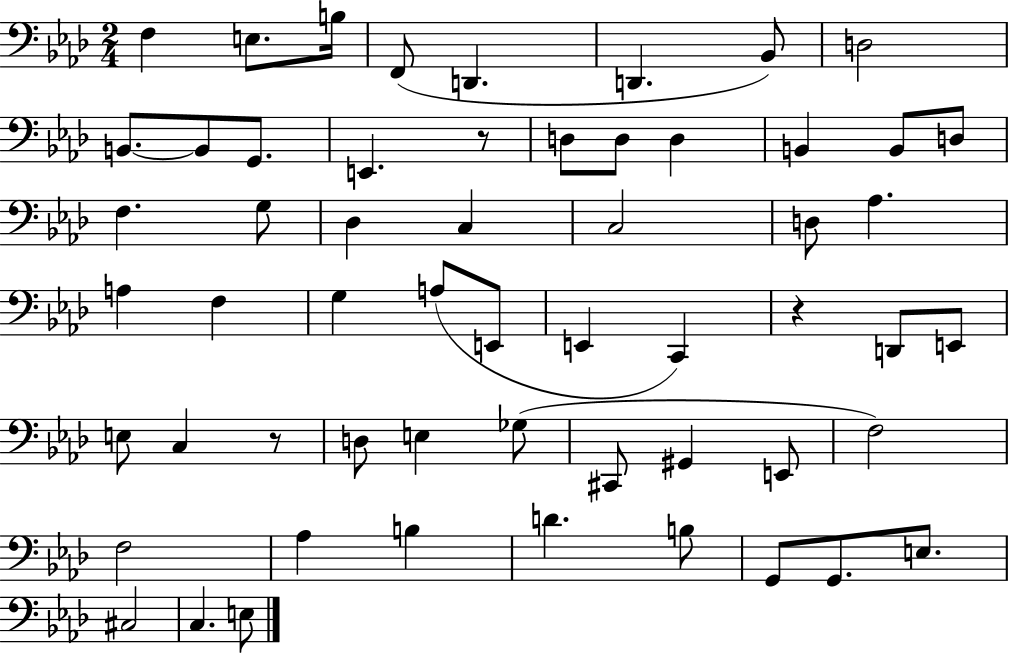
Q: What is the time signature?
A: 2/4